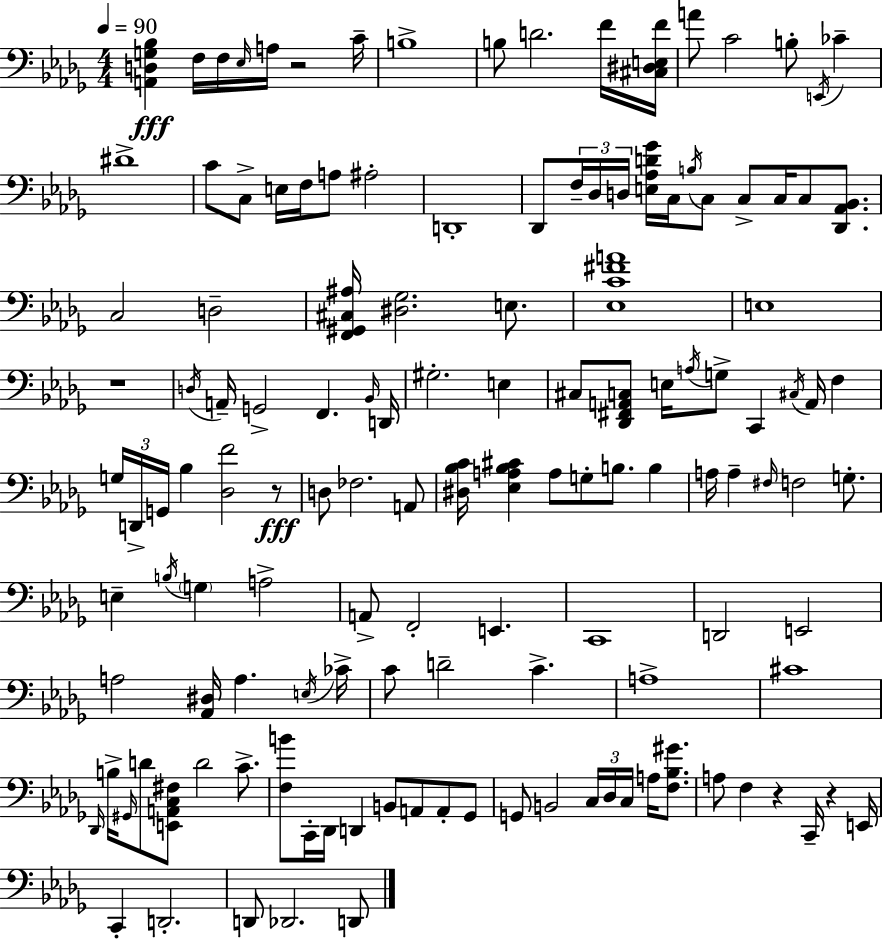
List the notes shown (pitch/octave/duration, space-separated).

[A2,D3,G3,Bb3]/q F3/s F3/s {Eb3/s} A3/s R/h C4/s B3/w B3/e D4/h. F4/s [C#3,D#3,E3,F4]/s A4/e C4/h B3/e {E2/s} Cb4/q D#4/w C4/e C3/e E3/s F3/s A3/e A#3/h D2/w Db2/e 3(F3/s Db3/s D3/s) [E3,Ab3,D4,Gb4]/s C3/s {B3/s} C3/e C3/e C3/s C3/e [Db2,Ab2,Bb2]/e. C3/h D3/h [F2,G#2,C#3,A#3]/s [D#3,Gb3]/h. E3/e. [Eb3,C4,F#4,A4]/w E3/w R/w {D3/s} A2/s G2/h F2/q. {Bb2/s} D2/s G#3/h. E3/q C#3/e [Db2,F#2,A2,C3]/e E3/s {A3/s} G3/e C2/q {C#3/s} A2/s F3/q 3(G3/s D2/s G2/s) Bb3/q [Db3,F4]/h R/e D3/e Fb3/h. A2/e [D#3,Bb3,C4]/s [Eb3,A3,Bb3,C#4]/q A3/e G3/e B3/e. B3/q A3/s A3/q {F#3/s} F3/h G3/e. E3/q {B3/s} G3/q A3/h A2/e F2/h E2/q. C2/w D2/h E2/h A3/h [Ab2,D#3]/s A3/q. {E3/s} Cb4/s C4/e D4/h C4/q. A3/w C#4/w {Db2/s} B3/s {G#2/s} D4/e [E2,A2,C3,F#3]/e D4/h C4/e. [F3,B4]/e C2/s Db2/s D2/q B2/e A2/e A2/e Gb2/e G2/e B2/h 3(C3/s Db3/s C3/s) A3/s [F3,Bb3,G#4]/e. A3/e F3/q R/q C2/s R/q E2/s C2/q D2/h. D2/e Db2/h. D2/e